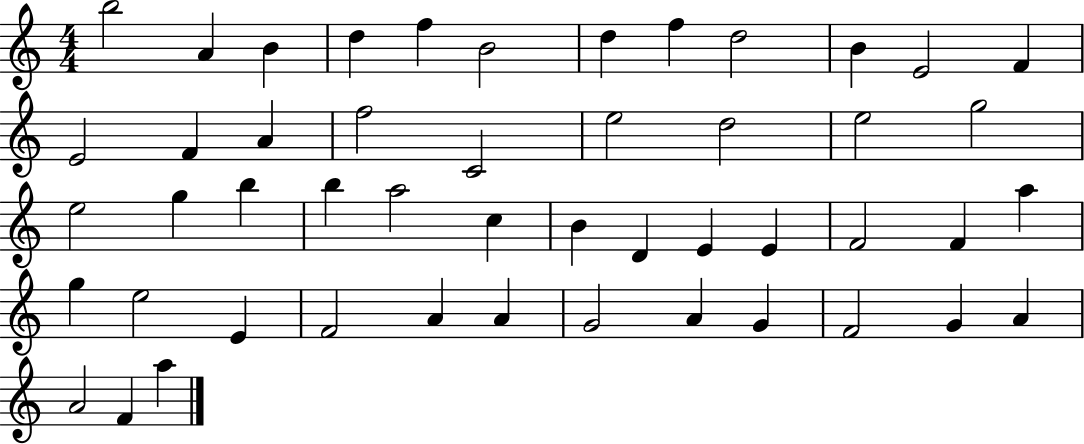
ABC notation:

X:1
T:
M:4/4
L:1/8
K:C
b4 A2 B2 | d2 f2 B4 | d2 f2 d4 | B2 E4 F2 |
E4 F2 A2 | f4 C4 | e4 d4 | e4 g4 |
e4 g2 b2 | b2 a4 c2 | B2 D2 E2 E2 | F4 F2 a2 |
g2 e4 E2 | F4 A2 A2 | G4 A2 G2 | F4 G2 A2 |
A4 F2 a2 |]